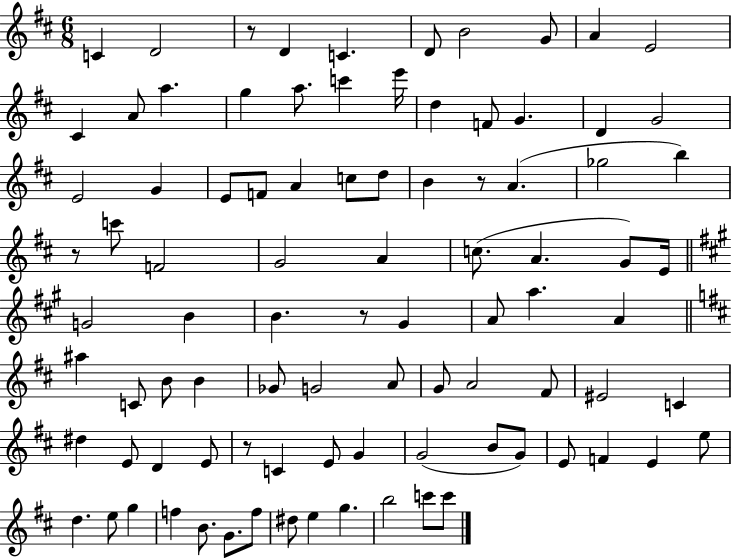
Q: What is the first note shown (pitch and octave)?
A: C4